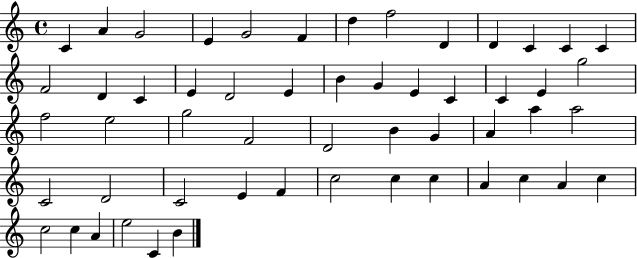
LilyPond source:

{
  \clef treble
  \time 4/4
  \defaultTimeSignature
  \key c \major
  c'4 a'4 g'2 | e'4 g'2 f'4 | d''4 f''2 d'4 | d'4 c'4 c'4 c'4 | \break f'2 d'4 c'4 | e'4 d'2 e'4 | b'4 g'4 e'4 c'4 | c'4 e'4 g''2 | \break f''2 e''2 | g''2 f'2 | d'2 b'4 g'4 | a'4 a''4 a''2 | \break c'2 d'2 | c'2 e'4 f'4 | c''2 c''4 c''4 | a'4 c''4 a'4 c''4 | \break c''2 c''4 a'4 | e''2 c'4 b'4 | \bar "|."
}